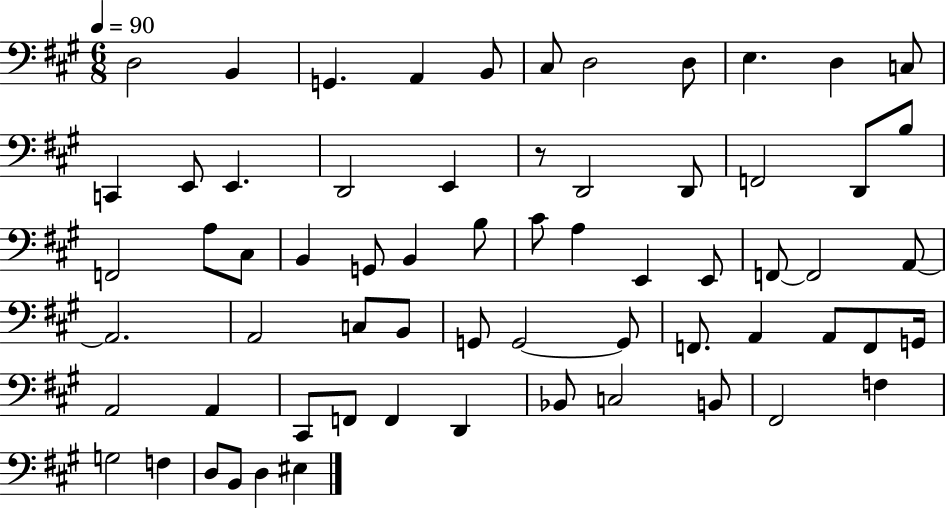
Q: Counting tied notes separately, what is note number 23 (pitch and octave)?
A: A3